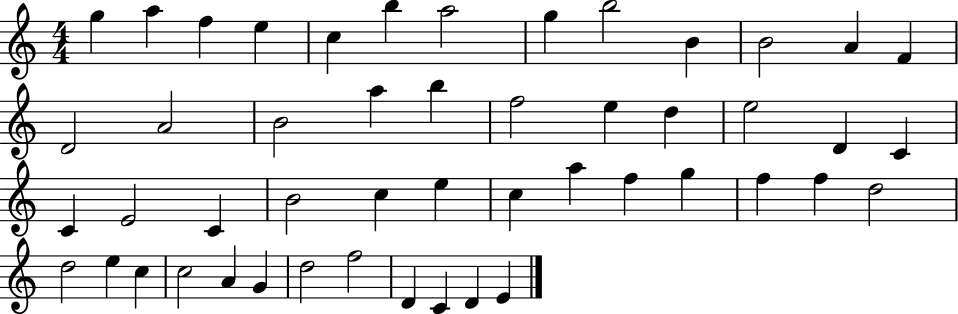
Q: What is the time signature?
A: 4/4